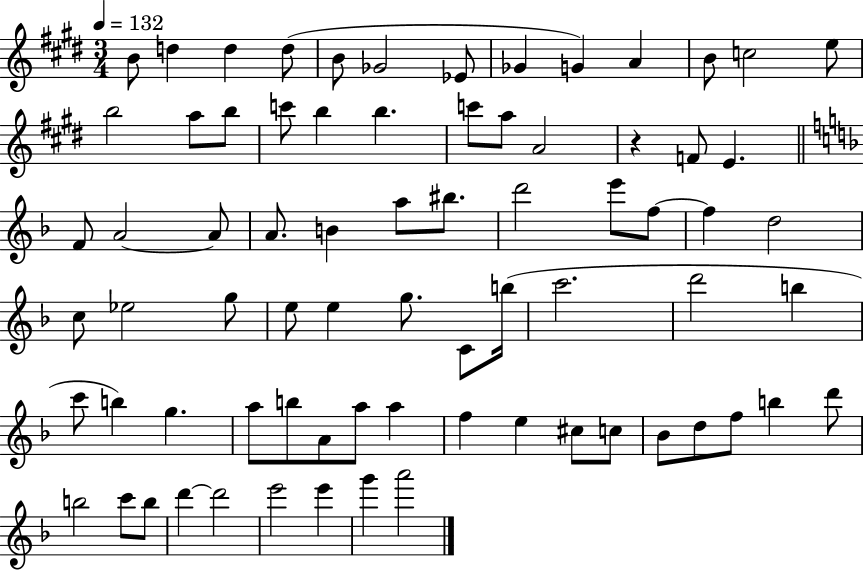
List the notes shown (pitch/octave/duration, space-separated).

B4/e D5/q D5/q D5/e B4/e Gb4/h Eb4/e Gb4/q G4/q A4/q B4/e C5/h E5/e B5/h A5/e B5/e C6/e B5/q B5/q. C6/e A5/e A4/h R/q F4/e E4/q. F4/e A4/h A4/e A4/e. B4/q A5/e B#5/e. D6/h E6/e F5/e F5/q D5/h C5/e Eb5/h G5/e E5/e E5/q G5/e. C4/e B5/s C6/h. D6/h B5/q C6/e B5/q G5/q. A5/e B5/e A4/e A5/e A5/q F5/q E5/q C#5/e C5/e Bb4/e D5/e F5/e B5/q D6/e B5/h C6/e B5/e D6/q D6/h E6/h E6/q G6/q A6/h